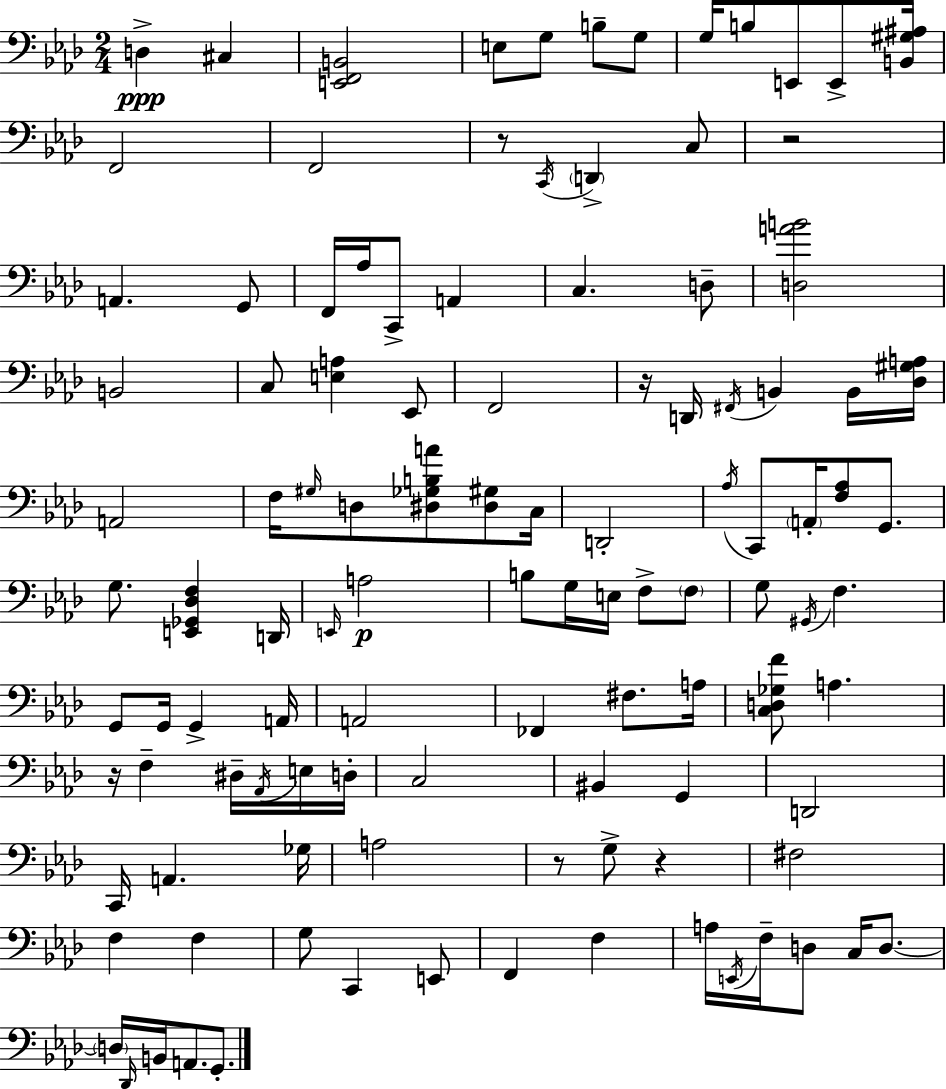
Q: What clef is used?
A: bass